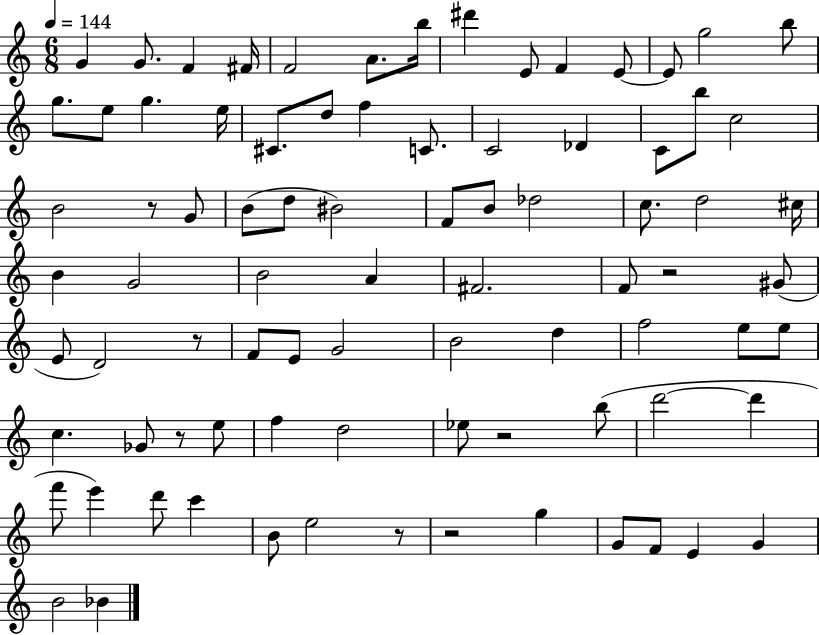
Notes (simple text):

G4/q G4/e. F4/q F#4/s F4/h A4/e. B5/s D#6/q E4/e F4/q E4/e E4/e G5/h B5/e G5/e. E5/e G5/q. E5/s C#4/e. D5/e F5/q C4/e. C4/h Db4/q C4/e B5/e C5/h B4/h R/e G4/e B4/e D5/e B#4/h F4/e B4/e Db5/h C5/e. D5/h C#5/s B4/q G4/h B4/h A4/q F#4/h. F4/e R/h G#4/e E4/e D4/h R/e F4/e E4/e G4/h B4/h D5/q F5/h E5/e E5/e C5/q. Gb4/e R/e E5/e F5/q D5/h Eb5/e R/h B5/e D6/h D6/q F6/e E6/q D6/e C6/q B4/e E5/h R/e R/h G5/q G4/e F4/e E4/q G4/q B4/h Bb4/q